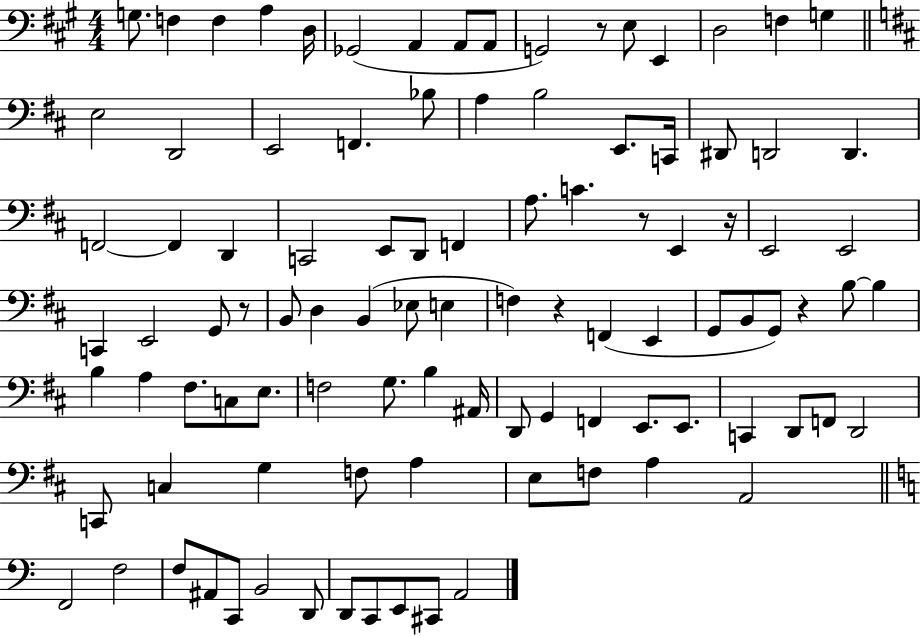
{
  \clef bass
  \numericTimeSignature
  \time 4/4
  \key a \major
  g8. f4 f4 a4 d16 | ges,2( a,4 a,8 a,8 | g,2) r8 e8 e,4 | d2 f4 g4 | \break \bar "||" \break \key b \minor e2 d,2 | e,2 f,4. bes8 | a4 b2 e,8. c,16 | dis,8 d,2 d,4. | \break f,2~ f,4 d,4 | c,2 e,8 d,8 f,4 | a8. c'4. r8 e,4 r16 | e,2 e,2 | \break c,4 e,2 g,8 r8 | b,8 d4 b,4( ees8 e4 | f4) r4 f,4( e,4 | g,8 b,8 g,8) r4 b8~ b4 | \break b4 a4 fis8. c8 e8. | f2 g8. b4 ais,16 | d,8 g,4 f,4 e,8. e,8. | c,4 d,8 f,8 d,2 | \break c,8 c4 g4 f8 a4 | e8 f8 a4 a,2 | \bar "||" \break \key a \minor f,2 f2 | f8 ais,8 c,8 b,2 d,8 | d,8 c,8 e,8 cis,8 a,2 | \bar "|."
}